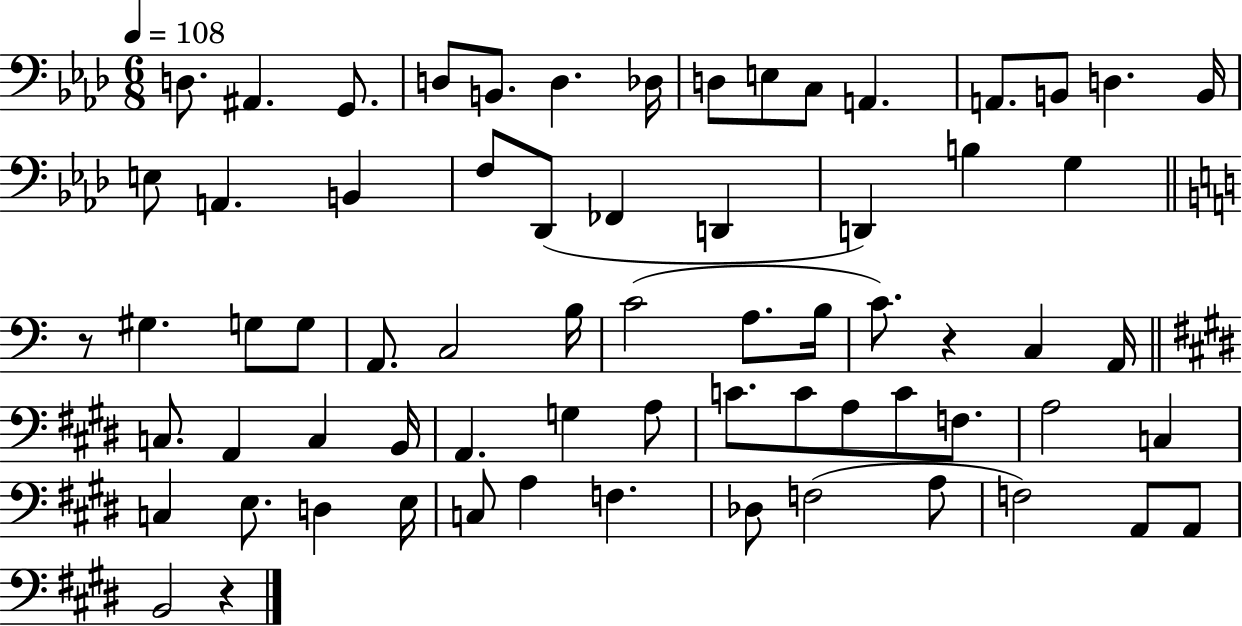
X:1
T:
M:6/8
L:1/8
Q:1/4=108
K:Ab clef=bass
=D,3/2 ^A,,3 G,,3/2 | =D, =B,,3/2 =D,3 _D,/2 | =D, =E, C, =A,,3 | =A,,3/2 =B,, =D,3 =B,,/2 |
=E, =A,,3 =B,,2 | F, (D,, _F,,2 =D,,2 | =D,,2) =B,2 G,2 ||
K:C clef=bass
z ^G,3 =G, =G, | A,,3/2 C,4 B,/2 | (C4 A,3/2 B,/2 | C3/2) z2 C,2 A,,/2 ||
K:E clef=bass
=C,3/2 A,,2 =C,2 B,,/2 | A,,3 =G,2 A, | =C3/2 =C A, =C =F,3/2 | A,4 =C,2 |
=C,2 E,3/2 =D,2 E,/2 | =C, A,2 =F,3 | _D, (=F,4 A, | =F,4) A,, A,, |
B,,4 z2 |]